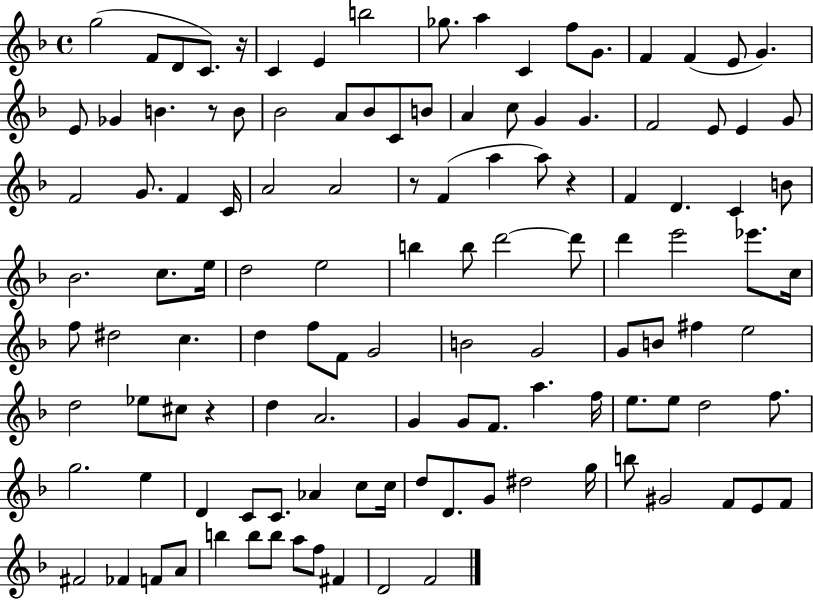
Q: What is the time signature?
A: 4/4